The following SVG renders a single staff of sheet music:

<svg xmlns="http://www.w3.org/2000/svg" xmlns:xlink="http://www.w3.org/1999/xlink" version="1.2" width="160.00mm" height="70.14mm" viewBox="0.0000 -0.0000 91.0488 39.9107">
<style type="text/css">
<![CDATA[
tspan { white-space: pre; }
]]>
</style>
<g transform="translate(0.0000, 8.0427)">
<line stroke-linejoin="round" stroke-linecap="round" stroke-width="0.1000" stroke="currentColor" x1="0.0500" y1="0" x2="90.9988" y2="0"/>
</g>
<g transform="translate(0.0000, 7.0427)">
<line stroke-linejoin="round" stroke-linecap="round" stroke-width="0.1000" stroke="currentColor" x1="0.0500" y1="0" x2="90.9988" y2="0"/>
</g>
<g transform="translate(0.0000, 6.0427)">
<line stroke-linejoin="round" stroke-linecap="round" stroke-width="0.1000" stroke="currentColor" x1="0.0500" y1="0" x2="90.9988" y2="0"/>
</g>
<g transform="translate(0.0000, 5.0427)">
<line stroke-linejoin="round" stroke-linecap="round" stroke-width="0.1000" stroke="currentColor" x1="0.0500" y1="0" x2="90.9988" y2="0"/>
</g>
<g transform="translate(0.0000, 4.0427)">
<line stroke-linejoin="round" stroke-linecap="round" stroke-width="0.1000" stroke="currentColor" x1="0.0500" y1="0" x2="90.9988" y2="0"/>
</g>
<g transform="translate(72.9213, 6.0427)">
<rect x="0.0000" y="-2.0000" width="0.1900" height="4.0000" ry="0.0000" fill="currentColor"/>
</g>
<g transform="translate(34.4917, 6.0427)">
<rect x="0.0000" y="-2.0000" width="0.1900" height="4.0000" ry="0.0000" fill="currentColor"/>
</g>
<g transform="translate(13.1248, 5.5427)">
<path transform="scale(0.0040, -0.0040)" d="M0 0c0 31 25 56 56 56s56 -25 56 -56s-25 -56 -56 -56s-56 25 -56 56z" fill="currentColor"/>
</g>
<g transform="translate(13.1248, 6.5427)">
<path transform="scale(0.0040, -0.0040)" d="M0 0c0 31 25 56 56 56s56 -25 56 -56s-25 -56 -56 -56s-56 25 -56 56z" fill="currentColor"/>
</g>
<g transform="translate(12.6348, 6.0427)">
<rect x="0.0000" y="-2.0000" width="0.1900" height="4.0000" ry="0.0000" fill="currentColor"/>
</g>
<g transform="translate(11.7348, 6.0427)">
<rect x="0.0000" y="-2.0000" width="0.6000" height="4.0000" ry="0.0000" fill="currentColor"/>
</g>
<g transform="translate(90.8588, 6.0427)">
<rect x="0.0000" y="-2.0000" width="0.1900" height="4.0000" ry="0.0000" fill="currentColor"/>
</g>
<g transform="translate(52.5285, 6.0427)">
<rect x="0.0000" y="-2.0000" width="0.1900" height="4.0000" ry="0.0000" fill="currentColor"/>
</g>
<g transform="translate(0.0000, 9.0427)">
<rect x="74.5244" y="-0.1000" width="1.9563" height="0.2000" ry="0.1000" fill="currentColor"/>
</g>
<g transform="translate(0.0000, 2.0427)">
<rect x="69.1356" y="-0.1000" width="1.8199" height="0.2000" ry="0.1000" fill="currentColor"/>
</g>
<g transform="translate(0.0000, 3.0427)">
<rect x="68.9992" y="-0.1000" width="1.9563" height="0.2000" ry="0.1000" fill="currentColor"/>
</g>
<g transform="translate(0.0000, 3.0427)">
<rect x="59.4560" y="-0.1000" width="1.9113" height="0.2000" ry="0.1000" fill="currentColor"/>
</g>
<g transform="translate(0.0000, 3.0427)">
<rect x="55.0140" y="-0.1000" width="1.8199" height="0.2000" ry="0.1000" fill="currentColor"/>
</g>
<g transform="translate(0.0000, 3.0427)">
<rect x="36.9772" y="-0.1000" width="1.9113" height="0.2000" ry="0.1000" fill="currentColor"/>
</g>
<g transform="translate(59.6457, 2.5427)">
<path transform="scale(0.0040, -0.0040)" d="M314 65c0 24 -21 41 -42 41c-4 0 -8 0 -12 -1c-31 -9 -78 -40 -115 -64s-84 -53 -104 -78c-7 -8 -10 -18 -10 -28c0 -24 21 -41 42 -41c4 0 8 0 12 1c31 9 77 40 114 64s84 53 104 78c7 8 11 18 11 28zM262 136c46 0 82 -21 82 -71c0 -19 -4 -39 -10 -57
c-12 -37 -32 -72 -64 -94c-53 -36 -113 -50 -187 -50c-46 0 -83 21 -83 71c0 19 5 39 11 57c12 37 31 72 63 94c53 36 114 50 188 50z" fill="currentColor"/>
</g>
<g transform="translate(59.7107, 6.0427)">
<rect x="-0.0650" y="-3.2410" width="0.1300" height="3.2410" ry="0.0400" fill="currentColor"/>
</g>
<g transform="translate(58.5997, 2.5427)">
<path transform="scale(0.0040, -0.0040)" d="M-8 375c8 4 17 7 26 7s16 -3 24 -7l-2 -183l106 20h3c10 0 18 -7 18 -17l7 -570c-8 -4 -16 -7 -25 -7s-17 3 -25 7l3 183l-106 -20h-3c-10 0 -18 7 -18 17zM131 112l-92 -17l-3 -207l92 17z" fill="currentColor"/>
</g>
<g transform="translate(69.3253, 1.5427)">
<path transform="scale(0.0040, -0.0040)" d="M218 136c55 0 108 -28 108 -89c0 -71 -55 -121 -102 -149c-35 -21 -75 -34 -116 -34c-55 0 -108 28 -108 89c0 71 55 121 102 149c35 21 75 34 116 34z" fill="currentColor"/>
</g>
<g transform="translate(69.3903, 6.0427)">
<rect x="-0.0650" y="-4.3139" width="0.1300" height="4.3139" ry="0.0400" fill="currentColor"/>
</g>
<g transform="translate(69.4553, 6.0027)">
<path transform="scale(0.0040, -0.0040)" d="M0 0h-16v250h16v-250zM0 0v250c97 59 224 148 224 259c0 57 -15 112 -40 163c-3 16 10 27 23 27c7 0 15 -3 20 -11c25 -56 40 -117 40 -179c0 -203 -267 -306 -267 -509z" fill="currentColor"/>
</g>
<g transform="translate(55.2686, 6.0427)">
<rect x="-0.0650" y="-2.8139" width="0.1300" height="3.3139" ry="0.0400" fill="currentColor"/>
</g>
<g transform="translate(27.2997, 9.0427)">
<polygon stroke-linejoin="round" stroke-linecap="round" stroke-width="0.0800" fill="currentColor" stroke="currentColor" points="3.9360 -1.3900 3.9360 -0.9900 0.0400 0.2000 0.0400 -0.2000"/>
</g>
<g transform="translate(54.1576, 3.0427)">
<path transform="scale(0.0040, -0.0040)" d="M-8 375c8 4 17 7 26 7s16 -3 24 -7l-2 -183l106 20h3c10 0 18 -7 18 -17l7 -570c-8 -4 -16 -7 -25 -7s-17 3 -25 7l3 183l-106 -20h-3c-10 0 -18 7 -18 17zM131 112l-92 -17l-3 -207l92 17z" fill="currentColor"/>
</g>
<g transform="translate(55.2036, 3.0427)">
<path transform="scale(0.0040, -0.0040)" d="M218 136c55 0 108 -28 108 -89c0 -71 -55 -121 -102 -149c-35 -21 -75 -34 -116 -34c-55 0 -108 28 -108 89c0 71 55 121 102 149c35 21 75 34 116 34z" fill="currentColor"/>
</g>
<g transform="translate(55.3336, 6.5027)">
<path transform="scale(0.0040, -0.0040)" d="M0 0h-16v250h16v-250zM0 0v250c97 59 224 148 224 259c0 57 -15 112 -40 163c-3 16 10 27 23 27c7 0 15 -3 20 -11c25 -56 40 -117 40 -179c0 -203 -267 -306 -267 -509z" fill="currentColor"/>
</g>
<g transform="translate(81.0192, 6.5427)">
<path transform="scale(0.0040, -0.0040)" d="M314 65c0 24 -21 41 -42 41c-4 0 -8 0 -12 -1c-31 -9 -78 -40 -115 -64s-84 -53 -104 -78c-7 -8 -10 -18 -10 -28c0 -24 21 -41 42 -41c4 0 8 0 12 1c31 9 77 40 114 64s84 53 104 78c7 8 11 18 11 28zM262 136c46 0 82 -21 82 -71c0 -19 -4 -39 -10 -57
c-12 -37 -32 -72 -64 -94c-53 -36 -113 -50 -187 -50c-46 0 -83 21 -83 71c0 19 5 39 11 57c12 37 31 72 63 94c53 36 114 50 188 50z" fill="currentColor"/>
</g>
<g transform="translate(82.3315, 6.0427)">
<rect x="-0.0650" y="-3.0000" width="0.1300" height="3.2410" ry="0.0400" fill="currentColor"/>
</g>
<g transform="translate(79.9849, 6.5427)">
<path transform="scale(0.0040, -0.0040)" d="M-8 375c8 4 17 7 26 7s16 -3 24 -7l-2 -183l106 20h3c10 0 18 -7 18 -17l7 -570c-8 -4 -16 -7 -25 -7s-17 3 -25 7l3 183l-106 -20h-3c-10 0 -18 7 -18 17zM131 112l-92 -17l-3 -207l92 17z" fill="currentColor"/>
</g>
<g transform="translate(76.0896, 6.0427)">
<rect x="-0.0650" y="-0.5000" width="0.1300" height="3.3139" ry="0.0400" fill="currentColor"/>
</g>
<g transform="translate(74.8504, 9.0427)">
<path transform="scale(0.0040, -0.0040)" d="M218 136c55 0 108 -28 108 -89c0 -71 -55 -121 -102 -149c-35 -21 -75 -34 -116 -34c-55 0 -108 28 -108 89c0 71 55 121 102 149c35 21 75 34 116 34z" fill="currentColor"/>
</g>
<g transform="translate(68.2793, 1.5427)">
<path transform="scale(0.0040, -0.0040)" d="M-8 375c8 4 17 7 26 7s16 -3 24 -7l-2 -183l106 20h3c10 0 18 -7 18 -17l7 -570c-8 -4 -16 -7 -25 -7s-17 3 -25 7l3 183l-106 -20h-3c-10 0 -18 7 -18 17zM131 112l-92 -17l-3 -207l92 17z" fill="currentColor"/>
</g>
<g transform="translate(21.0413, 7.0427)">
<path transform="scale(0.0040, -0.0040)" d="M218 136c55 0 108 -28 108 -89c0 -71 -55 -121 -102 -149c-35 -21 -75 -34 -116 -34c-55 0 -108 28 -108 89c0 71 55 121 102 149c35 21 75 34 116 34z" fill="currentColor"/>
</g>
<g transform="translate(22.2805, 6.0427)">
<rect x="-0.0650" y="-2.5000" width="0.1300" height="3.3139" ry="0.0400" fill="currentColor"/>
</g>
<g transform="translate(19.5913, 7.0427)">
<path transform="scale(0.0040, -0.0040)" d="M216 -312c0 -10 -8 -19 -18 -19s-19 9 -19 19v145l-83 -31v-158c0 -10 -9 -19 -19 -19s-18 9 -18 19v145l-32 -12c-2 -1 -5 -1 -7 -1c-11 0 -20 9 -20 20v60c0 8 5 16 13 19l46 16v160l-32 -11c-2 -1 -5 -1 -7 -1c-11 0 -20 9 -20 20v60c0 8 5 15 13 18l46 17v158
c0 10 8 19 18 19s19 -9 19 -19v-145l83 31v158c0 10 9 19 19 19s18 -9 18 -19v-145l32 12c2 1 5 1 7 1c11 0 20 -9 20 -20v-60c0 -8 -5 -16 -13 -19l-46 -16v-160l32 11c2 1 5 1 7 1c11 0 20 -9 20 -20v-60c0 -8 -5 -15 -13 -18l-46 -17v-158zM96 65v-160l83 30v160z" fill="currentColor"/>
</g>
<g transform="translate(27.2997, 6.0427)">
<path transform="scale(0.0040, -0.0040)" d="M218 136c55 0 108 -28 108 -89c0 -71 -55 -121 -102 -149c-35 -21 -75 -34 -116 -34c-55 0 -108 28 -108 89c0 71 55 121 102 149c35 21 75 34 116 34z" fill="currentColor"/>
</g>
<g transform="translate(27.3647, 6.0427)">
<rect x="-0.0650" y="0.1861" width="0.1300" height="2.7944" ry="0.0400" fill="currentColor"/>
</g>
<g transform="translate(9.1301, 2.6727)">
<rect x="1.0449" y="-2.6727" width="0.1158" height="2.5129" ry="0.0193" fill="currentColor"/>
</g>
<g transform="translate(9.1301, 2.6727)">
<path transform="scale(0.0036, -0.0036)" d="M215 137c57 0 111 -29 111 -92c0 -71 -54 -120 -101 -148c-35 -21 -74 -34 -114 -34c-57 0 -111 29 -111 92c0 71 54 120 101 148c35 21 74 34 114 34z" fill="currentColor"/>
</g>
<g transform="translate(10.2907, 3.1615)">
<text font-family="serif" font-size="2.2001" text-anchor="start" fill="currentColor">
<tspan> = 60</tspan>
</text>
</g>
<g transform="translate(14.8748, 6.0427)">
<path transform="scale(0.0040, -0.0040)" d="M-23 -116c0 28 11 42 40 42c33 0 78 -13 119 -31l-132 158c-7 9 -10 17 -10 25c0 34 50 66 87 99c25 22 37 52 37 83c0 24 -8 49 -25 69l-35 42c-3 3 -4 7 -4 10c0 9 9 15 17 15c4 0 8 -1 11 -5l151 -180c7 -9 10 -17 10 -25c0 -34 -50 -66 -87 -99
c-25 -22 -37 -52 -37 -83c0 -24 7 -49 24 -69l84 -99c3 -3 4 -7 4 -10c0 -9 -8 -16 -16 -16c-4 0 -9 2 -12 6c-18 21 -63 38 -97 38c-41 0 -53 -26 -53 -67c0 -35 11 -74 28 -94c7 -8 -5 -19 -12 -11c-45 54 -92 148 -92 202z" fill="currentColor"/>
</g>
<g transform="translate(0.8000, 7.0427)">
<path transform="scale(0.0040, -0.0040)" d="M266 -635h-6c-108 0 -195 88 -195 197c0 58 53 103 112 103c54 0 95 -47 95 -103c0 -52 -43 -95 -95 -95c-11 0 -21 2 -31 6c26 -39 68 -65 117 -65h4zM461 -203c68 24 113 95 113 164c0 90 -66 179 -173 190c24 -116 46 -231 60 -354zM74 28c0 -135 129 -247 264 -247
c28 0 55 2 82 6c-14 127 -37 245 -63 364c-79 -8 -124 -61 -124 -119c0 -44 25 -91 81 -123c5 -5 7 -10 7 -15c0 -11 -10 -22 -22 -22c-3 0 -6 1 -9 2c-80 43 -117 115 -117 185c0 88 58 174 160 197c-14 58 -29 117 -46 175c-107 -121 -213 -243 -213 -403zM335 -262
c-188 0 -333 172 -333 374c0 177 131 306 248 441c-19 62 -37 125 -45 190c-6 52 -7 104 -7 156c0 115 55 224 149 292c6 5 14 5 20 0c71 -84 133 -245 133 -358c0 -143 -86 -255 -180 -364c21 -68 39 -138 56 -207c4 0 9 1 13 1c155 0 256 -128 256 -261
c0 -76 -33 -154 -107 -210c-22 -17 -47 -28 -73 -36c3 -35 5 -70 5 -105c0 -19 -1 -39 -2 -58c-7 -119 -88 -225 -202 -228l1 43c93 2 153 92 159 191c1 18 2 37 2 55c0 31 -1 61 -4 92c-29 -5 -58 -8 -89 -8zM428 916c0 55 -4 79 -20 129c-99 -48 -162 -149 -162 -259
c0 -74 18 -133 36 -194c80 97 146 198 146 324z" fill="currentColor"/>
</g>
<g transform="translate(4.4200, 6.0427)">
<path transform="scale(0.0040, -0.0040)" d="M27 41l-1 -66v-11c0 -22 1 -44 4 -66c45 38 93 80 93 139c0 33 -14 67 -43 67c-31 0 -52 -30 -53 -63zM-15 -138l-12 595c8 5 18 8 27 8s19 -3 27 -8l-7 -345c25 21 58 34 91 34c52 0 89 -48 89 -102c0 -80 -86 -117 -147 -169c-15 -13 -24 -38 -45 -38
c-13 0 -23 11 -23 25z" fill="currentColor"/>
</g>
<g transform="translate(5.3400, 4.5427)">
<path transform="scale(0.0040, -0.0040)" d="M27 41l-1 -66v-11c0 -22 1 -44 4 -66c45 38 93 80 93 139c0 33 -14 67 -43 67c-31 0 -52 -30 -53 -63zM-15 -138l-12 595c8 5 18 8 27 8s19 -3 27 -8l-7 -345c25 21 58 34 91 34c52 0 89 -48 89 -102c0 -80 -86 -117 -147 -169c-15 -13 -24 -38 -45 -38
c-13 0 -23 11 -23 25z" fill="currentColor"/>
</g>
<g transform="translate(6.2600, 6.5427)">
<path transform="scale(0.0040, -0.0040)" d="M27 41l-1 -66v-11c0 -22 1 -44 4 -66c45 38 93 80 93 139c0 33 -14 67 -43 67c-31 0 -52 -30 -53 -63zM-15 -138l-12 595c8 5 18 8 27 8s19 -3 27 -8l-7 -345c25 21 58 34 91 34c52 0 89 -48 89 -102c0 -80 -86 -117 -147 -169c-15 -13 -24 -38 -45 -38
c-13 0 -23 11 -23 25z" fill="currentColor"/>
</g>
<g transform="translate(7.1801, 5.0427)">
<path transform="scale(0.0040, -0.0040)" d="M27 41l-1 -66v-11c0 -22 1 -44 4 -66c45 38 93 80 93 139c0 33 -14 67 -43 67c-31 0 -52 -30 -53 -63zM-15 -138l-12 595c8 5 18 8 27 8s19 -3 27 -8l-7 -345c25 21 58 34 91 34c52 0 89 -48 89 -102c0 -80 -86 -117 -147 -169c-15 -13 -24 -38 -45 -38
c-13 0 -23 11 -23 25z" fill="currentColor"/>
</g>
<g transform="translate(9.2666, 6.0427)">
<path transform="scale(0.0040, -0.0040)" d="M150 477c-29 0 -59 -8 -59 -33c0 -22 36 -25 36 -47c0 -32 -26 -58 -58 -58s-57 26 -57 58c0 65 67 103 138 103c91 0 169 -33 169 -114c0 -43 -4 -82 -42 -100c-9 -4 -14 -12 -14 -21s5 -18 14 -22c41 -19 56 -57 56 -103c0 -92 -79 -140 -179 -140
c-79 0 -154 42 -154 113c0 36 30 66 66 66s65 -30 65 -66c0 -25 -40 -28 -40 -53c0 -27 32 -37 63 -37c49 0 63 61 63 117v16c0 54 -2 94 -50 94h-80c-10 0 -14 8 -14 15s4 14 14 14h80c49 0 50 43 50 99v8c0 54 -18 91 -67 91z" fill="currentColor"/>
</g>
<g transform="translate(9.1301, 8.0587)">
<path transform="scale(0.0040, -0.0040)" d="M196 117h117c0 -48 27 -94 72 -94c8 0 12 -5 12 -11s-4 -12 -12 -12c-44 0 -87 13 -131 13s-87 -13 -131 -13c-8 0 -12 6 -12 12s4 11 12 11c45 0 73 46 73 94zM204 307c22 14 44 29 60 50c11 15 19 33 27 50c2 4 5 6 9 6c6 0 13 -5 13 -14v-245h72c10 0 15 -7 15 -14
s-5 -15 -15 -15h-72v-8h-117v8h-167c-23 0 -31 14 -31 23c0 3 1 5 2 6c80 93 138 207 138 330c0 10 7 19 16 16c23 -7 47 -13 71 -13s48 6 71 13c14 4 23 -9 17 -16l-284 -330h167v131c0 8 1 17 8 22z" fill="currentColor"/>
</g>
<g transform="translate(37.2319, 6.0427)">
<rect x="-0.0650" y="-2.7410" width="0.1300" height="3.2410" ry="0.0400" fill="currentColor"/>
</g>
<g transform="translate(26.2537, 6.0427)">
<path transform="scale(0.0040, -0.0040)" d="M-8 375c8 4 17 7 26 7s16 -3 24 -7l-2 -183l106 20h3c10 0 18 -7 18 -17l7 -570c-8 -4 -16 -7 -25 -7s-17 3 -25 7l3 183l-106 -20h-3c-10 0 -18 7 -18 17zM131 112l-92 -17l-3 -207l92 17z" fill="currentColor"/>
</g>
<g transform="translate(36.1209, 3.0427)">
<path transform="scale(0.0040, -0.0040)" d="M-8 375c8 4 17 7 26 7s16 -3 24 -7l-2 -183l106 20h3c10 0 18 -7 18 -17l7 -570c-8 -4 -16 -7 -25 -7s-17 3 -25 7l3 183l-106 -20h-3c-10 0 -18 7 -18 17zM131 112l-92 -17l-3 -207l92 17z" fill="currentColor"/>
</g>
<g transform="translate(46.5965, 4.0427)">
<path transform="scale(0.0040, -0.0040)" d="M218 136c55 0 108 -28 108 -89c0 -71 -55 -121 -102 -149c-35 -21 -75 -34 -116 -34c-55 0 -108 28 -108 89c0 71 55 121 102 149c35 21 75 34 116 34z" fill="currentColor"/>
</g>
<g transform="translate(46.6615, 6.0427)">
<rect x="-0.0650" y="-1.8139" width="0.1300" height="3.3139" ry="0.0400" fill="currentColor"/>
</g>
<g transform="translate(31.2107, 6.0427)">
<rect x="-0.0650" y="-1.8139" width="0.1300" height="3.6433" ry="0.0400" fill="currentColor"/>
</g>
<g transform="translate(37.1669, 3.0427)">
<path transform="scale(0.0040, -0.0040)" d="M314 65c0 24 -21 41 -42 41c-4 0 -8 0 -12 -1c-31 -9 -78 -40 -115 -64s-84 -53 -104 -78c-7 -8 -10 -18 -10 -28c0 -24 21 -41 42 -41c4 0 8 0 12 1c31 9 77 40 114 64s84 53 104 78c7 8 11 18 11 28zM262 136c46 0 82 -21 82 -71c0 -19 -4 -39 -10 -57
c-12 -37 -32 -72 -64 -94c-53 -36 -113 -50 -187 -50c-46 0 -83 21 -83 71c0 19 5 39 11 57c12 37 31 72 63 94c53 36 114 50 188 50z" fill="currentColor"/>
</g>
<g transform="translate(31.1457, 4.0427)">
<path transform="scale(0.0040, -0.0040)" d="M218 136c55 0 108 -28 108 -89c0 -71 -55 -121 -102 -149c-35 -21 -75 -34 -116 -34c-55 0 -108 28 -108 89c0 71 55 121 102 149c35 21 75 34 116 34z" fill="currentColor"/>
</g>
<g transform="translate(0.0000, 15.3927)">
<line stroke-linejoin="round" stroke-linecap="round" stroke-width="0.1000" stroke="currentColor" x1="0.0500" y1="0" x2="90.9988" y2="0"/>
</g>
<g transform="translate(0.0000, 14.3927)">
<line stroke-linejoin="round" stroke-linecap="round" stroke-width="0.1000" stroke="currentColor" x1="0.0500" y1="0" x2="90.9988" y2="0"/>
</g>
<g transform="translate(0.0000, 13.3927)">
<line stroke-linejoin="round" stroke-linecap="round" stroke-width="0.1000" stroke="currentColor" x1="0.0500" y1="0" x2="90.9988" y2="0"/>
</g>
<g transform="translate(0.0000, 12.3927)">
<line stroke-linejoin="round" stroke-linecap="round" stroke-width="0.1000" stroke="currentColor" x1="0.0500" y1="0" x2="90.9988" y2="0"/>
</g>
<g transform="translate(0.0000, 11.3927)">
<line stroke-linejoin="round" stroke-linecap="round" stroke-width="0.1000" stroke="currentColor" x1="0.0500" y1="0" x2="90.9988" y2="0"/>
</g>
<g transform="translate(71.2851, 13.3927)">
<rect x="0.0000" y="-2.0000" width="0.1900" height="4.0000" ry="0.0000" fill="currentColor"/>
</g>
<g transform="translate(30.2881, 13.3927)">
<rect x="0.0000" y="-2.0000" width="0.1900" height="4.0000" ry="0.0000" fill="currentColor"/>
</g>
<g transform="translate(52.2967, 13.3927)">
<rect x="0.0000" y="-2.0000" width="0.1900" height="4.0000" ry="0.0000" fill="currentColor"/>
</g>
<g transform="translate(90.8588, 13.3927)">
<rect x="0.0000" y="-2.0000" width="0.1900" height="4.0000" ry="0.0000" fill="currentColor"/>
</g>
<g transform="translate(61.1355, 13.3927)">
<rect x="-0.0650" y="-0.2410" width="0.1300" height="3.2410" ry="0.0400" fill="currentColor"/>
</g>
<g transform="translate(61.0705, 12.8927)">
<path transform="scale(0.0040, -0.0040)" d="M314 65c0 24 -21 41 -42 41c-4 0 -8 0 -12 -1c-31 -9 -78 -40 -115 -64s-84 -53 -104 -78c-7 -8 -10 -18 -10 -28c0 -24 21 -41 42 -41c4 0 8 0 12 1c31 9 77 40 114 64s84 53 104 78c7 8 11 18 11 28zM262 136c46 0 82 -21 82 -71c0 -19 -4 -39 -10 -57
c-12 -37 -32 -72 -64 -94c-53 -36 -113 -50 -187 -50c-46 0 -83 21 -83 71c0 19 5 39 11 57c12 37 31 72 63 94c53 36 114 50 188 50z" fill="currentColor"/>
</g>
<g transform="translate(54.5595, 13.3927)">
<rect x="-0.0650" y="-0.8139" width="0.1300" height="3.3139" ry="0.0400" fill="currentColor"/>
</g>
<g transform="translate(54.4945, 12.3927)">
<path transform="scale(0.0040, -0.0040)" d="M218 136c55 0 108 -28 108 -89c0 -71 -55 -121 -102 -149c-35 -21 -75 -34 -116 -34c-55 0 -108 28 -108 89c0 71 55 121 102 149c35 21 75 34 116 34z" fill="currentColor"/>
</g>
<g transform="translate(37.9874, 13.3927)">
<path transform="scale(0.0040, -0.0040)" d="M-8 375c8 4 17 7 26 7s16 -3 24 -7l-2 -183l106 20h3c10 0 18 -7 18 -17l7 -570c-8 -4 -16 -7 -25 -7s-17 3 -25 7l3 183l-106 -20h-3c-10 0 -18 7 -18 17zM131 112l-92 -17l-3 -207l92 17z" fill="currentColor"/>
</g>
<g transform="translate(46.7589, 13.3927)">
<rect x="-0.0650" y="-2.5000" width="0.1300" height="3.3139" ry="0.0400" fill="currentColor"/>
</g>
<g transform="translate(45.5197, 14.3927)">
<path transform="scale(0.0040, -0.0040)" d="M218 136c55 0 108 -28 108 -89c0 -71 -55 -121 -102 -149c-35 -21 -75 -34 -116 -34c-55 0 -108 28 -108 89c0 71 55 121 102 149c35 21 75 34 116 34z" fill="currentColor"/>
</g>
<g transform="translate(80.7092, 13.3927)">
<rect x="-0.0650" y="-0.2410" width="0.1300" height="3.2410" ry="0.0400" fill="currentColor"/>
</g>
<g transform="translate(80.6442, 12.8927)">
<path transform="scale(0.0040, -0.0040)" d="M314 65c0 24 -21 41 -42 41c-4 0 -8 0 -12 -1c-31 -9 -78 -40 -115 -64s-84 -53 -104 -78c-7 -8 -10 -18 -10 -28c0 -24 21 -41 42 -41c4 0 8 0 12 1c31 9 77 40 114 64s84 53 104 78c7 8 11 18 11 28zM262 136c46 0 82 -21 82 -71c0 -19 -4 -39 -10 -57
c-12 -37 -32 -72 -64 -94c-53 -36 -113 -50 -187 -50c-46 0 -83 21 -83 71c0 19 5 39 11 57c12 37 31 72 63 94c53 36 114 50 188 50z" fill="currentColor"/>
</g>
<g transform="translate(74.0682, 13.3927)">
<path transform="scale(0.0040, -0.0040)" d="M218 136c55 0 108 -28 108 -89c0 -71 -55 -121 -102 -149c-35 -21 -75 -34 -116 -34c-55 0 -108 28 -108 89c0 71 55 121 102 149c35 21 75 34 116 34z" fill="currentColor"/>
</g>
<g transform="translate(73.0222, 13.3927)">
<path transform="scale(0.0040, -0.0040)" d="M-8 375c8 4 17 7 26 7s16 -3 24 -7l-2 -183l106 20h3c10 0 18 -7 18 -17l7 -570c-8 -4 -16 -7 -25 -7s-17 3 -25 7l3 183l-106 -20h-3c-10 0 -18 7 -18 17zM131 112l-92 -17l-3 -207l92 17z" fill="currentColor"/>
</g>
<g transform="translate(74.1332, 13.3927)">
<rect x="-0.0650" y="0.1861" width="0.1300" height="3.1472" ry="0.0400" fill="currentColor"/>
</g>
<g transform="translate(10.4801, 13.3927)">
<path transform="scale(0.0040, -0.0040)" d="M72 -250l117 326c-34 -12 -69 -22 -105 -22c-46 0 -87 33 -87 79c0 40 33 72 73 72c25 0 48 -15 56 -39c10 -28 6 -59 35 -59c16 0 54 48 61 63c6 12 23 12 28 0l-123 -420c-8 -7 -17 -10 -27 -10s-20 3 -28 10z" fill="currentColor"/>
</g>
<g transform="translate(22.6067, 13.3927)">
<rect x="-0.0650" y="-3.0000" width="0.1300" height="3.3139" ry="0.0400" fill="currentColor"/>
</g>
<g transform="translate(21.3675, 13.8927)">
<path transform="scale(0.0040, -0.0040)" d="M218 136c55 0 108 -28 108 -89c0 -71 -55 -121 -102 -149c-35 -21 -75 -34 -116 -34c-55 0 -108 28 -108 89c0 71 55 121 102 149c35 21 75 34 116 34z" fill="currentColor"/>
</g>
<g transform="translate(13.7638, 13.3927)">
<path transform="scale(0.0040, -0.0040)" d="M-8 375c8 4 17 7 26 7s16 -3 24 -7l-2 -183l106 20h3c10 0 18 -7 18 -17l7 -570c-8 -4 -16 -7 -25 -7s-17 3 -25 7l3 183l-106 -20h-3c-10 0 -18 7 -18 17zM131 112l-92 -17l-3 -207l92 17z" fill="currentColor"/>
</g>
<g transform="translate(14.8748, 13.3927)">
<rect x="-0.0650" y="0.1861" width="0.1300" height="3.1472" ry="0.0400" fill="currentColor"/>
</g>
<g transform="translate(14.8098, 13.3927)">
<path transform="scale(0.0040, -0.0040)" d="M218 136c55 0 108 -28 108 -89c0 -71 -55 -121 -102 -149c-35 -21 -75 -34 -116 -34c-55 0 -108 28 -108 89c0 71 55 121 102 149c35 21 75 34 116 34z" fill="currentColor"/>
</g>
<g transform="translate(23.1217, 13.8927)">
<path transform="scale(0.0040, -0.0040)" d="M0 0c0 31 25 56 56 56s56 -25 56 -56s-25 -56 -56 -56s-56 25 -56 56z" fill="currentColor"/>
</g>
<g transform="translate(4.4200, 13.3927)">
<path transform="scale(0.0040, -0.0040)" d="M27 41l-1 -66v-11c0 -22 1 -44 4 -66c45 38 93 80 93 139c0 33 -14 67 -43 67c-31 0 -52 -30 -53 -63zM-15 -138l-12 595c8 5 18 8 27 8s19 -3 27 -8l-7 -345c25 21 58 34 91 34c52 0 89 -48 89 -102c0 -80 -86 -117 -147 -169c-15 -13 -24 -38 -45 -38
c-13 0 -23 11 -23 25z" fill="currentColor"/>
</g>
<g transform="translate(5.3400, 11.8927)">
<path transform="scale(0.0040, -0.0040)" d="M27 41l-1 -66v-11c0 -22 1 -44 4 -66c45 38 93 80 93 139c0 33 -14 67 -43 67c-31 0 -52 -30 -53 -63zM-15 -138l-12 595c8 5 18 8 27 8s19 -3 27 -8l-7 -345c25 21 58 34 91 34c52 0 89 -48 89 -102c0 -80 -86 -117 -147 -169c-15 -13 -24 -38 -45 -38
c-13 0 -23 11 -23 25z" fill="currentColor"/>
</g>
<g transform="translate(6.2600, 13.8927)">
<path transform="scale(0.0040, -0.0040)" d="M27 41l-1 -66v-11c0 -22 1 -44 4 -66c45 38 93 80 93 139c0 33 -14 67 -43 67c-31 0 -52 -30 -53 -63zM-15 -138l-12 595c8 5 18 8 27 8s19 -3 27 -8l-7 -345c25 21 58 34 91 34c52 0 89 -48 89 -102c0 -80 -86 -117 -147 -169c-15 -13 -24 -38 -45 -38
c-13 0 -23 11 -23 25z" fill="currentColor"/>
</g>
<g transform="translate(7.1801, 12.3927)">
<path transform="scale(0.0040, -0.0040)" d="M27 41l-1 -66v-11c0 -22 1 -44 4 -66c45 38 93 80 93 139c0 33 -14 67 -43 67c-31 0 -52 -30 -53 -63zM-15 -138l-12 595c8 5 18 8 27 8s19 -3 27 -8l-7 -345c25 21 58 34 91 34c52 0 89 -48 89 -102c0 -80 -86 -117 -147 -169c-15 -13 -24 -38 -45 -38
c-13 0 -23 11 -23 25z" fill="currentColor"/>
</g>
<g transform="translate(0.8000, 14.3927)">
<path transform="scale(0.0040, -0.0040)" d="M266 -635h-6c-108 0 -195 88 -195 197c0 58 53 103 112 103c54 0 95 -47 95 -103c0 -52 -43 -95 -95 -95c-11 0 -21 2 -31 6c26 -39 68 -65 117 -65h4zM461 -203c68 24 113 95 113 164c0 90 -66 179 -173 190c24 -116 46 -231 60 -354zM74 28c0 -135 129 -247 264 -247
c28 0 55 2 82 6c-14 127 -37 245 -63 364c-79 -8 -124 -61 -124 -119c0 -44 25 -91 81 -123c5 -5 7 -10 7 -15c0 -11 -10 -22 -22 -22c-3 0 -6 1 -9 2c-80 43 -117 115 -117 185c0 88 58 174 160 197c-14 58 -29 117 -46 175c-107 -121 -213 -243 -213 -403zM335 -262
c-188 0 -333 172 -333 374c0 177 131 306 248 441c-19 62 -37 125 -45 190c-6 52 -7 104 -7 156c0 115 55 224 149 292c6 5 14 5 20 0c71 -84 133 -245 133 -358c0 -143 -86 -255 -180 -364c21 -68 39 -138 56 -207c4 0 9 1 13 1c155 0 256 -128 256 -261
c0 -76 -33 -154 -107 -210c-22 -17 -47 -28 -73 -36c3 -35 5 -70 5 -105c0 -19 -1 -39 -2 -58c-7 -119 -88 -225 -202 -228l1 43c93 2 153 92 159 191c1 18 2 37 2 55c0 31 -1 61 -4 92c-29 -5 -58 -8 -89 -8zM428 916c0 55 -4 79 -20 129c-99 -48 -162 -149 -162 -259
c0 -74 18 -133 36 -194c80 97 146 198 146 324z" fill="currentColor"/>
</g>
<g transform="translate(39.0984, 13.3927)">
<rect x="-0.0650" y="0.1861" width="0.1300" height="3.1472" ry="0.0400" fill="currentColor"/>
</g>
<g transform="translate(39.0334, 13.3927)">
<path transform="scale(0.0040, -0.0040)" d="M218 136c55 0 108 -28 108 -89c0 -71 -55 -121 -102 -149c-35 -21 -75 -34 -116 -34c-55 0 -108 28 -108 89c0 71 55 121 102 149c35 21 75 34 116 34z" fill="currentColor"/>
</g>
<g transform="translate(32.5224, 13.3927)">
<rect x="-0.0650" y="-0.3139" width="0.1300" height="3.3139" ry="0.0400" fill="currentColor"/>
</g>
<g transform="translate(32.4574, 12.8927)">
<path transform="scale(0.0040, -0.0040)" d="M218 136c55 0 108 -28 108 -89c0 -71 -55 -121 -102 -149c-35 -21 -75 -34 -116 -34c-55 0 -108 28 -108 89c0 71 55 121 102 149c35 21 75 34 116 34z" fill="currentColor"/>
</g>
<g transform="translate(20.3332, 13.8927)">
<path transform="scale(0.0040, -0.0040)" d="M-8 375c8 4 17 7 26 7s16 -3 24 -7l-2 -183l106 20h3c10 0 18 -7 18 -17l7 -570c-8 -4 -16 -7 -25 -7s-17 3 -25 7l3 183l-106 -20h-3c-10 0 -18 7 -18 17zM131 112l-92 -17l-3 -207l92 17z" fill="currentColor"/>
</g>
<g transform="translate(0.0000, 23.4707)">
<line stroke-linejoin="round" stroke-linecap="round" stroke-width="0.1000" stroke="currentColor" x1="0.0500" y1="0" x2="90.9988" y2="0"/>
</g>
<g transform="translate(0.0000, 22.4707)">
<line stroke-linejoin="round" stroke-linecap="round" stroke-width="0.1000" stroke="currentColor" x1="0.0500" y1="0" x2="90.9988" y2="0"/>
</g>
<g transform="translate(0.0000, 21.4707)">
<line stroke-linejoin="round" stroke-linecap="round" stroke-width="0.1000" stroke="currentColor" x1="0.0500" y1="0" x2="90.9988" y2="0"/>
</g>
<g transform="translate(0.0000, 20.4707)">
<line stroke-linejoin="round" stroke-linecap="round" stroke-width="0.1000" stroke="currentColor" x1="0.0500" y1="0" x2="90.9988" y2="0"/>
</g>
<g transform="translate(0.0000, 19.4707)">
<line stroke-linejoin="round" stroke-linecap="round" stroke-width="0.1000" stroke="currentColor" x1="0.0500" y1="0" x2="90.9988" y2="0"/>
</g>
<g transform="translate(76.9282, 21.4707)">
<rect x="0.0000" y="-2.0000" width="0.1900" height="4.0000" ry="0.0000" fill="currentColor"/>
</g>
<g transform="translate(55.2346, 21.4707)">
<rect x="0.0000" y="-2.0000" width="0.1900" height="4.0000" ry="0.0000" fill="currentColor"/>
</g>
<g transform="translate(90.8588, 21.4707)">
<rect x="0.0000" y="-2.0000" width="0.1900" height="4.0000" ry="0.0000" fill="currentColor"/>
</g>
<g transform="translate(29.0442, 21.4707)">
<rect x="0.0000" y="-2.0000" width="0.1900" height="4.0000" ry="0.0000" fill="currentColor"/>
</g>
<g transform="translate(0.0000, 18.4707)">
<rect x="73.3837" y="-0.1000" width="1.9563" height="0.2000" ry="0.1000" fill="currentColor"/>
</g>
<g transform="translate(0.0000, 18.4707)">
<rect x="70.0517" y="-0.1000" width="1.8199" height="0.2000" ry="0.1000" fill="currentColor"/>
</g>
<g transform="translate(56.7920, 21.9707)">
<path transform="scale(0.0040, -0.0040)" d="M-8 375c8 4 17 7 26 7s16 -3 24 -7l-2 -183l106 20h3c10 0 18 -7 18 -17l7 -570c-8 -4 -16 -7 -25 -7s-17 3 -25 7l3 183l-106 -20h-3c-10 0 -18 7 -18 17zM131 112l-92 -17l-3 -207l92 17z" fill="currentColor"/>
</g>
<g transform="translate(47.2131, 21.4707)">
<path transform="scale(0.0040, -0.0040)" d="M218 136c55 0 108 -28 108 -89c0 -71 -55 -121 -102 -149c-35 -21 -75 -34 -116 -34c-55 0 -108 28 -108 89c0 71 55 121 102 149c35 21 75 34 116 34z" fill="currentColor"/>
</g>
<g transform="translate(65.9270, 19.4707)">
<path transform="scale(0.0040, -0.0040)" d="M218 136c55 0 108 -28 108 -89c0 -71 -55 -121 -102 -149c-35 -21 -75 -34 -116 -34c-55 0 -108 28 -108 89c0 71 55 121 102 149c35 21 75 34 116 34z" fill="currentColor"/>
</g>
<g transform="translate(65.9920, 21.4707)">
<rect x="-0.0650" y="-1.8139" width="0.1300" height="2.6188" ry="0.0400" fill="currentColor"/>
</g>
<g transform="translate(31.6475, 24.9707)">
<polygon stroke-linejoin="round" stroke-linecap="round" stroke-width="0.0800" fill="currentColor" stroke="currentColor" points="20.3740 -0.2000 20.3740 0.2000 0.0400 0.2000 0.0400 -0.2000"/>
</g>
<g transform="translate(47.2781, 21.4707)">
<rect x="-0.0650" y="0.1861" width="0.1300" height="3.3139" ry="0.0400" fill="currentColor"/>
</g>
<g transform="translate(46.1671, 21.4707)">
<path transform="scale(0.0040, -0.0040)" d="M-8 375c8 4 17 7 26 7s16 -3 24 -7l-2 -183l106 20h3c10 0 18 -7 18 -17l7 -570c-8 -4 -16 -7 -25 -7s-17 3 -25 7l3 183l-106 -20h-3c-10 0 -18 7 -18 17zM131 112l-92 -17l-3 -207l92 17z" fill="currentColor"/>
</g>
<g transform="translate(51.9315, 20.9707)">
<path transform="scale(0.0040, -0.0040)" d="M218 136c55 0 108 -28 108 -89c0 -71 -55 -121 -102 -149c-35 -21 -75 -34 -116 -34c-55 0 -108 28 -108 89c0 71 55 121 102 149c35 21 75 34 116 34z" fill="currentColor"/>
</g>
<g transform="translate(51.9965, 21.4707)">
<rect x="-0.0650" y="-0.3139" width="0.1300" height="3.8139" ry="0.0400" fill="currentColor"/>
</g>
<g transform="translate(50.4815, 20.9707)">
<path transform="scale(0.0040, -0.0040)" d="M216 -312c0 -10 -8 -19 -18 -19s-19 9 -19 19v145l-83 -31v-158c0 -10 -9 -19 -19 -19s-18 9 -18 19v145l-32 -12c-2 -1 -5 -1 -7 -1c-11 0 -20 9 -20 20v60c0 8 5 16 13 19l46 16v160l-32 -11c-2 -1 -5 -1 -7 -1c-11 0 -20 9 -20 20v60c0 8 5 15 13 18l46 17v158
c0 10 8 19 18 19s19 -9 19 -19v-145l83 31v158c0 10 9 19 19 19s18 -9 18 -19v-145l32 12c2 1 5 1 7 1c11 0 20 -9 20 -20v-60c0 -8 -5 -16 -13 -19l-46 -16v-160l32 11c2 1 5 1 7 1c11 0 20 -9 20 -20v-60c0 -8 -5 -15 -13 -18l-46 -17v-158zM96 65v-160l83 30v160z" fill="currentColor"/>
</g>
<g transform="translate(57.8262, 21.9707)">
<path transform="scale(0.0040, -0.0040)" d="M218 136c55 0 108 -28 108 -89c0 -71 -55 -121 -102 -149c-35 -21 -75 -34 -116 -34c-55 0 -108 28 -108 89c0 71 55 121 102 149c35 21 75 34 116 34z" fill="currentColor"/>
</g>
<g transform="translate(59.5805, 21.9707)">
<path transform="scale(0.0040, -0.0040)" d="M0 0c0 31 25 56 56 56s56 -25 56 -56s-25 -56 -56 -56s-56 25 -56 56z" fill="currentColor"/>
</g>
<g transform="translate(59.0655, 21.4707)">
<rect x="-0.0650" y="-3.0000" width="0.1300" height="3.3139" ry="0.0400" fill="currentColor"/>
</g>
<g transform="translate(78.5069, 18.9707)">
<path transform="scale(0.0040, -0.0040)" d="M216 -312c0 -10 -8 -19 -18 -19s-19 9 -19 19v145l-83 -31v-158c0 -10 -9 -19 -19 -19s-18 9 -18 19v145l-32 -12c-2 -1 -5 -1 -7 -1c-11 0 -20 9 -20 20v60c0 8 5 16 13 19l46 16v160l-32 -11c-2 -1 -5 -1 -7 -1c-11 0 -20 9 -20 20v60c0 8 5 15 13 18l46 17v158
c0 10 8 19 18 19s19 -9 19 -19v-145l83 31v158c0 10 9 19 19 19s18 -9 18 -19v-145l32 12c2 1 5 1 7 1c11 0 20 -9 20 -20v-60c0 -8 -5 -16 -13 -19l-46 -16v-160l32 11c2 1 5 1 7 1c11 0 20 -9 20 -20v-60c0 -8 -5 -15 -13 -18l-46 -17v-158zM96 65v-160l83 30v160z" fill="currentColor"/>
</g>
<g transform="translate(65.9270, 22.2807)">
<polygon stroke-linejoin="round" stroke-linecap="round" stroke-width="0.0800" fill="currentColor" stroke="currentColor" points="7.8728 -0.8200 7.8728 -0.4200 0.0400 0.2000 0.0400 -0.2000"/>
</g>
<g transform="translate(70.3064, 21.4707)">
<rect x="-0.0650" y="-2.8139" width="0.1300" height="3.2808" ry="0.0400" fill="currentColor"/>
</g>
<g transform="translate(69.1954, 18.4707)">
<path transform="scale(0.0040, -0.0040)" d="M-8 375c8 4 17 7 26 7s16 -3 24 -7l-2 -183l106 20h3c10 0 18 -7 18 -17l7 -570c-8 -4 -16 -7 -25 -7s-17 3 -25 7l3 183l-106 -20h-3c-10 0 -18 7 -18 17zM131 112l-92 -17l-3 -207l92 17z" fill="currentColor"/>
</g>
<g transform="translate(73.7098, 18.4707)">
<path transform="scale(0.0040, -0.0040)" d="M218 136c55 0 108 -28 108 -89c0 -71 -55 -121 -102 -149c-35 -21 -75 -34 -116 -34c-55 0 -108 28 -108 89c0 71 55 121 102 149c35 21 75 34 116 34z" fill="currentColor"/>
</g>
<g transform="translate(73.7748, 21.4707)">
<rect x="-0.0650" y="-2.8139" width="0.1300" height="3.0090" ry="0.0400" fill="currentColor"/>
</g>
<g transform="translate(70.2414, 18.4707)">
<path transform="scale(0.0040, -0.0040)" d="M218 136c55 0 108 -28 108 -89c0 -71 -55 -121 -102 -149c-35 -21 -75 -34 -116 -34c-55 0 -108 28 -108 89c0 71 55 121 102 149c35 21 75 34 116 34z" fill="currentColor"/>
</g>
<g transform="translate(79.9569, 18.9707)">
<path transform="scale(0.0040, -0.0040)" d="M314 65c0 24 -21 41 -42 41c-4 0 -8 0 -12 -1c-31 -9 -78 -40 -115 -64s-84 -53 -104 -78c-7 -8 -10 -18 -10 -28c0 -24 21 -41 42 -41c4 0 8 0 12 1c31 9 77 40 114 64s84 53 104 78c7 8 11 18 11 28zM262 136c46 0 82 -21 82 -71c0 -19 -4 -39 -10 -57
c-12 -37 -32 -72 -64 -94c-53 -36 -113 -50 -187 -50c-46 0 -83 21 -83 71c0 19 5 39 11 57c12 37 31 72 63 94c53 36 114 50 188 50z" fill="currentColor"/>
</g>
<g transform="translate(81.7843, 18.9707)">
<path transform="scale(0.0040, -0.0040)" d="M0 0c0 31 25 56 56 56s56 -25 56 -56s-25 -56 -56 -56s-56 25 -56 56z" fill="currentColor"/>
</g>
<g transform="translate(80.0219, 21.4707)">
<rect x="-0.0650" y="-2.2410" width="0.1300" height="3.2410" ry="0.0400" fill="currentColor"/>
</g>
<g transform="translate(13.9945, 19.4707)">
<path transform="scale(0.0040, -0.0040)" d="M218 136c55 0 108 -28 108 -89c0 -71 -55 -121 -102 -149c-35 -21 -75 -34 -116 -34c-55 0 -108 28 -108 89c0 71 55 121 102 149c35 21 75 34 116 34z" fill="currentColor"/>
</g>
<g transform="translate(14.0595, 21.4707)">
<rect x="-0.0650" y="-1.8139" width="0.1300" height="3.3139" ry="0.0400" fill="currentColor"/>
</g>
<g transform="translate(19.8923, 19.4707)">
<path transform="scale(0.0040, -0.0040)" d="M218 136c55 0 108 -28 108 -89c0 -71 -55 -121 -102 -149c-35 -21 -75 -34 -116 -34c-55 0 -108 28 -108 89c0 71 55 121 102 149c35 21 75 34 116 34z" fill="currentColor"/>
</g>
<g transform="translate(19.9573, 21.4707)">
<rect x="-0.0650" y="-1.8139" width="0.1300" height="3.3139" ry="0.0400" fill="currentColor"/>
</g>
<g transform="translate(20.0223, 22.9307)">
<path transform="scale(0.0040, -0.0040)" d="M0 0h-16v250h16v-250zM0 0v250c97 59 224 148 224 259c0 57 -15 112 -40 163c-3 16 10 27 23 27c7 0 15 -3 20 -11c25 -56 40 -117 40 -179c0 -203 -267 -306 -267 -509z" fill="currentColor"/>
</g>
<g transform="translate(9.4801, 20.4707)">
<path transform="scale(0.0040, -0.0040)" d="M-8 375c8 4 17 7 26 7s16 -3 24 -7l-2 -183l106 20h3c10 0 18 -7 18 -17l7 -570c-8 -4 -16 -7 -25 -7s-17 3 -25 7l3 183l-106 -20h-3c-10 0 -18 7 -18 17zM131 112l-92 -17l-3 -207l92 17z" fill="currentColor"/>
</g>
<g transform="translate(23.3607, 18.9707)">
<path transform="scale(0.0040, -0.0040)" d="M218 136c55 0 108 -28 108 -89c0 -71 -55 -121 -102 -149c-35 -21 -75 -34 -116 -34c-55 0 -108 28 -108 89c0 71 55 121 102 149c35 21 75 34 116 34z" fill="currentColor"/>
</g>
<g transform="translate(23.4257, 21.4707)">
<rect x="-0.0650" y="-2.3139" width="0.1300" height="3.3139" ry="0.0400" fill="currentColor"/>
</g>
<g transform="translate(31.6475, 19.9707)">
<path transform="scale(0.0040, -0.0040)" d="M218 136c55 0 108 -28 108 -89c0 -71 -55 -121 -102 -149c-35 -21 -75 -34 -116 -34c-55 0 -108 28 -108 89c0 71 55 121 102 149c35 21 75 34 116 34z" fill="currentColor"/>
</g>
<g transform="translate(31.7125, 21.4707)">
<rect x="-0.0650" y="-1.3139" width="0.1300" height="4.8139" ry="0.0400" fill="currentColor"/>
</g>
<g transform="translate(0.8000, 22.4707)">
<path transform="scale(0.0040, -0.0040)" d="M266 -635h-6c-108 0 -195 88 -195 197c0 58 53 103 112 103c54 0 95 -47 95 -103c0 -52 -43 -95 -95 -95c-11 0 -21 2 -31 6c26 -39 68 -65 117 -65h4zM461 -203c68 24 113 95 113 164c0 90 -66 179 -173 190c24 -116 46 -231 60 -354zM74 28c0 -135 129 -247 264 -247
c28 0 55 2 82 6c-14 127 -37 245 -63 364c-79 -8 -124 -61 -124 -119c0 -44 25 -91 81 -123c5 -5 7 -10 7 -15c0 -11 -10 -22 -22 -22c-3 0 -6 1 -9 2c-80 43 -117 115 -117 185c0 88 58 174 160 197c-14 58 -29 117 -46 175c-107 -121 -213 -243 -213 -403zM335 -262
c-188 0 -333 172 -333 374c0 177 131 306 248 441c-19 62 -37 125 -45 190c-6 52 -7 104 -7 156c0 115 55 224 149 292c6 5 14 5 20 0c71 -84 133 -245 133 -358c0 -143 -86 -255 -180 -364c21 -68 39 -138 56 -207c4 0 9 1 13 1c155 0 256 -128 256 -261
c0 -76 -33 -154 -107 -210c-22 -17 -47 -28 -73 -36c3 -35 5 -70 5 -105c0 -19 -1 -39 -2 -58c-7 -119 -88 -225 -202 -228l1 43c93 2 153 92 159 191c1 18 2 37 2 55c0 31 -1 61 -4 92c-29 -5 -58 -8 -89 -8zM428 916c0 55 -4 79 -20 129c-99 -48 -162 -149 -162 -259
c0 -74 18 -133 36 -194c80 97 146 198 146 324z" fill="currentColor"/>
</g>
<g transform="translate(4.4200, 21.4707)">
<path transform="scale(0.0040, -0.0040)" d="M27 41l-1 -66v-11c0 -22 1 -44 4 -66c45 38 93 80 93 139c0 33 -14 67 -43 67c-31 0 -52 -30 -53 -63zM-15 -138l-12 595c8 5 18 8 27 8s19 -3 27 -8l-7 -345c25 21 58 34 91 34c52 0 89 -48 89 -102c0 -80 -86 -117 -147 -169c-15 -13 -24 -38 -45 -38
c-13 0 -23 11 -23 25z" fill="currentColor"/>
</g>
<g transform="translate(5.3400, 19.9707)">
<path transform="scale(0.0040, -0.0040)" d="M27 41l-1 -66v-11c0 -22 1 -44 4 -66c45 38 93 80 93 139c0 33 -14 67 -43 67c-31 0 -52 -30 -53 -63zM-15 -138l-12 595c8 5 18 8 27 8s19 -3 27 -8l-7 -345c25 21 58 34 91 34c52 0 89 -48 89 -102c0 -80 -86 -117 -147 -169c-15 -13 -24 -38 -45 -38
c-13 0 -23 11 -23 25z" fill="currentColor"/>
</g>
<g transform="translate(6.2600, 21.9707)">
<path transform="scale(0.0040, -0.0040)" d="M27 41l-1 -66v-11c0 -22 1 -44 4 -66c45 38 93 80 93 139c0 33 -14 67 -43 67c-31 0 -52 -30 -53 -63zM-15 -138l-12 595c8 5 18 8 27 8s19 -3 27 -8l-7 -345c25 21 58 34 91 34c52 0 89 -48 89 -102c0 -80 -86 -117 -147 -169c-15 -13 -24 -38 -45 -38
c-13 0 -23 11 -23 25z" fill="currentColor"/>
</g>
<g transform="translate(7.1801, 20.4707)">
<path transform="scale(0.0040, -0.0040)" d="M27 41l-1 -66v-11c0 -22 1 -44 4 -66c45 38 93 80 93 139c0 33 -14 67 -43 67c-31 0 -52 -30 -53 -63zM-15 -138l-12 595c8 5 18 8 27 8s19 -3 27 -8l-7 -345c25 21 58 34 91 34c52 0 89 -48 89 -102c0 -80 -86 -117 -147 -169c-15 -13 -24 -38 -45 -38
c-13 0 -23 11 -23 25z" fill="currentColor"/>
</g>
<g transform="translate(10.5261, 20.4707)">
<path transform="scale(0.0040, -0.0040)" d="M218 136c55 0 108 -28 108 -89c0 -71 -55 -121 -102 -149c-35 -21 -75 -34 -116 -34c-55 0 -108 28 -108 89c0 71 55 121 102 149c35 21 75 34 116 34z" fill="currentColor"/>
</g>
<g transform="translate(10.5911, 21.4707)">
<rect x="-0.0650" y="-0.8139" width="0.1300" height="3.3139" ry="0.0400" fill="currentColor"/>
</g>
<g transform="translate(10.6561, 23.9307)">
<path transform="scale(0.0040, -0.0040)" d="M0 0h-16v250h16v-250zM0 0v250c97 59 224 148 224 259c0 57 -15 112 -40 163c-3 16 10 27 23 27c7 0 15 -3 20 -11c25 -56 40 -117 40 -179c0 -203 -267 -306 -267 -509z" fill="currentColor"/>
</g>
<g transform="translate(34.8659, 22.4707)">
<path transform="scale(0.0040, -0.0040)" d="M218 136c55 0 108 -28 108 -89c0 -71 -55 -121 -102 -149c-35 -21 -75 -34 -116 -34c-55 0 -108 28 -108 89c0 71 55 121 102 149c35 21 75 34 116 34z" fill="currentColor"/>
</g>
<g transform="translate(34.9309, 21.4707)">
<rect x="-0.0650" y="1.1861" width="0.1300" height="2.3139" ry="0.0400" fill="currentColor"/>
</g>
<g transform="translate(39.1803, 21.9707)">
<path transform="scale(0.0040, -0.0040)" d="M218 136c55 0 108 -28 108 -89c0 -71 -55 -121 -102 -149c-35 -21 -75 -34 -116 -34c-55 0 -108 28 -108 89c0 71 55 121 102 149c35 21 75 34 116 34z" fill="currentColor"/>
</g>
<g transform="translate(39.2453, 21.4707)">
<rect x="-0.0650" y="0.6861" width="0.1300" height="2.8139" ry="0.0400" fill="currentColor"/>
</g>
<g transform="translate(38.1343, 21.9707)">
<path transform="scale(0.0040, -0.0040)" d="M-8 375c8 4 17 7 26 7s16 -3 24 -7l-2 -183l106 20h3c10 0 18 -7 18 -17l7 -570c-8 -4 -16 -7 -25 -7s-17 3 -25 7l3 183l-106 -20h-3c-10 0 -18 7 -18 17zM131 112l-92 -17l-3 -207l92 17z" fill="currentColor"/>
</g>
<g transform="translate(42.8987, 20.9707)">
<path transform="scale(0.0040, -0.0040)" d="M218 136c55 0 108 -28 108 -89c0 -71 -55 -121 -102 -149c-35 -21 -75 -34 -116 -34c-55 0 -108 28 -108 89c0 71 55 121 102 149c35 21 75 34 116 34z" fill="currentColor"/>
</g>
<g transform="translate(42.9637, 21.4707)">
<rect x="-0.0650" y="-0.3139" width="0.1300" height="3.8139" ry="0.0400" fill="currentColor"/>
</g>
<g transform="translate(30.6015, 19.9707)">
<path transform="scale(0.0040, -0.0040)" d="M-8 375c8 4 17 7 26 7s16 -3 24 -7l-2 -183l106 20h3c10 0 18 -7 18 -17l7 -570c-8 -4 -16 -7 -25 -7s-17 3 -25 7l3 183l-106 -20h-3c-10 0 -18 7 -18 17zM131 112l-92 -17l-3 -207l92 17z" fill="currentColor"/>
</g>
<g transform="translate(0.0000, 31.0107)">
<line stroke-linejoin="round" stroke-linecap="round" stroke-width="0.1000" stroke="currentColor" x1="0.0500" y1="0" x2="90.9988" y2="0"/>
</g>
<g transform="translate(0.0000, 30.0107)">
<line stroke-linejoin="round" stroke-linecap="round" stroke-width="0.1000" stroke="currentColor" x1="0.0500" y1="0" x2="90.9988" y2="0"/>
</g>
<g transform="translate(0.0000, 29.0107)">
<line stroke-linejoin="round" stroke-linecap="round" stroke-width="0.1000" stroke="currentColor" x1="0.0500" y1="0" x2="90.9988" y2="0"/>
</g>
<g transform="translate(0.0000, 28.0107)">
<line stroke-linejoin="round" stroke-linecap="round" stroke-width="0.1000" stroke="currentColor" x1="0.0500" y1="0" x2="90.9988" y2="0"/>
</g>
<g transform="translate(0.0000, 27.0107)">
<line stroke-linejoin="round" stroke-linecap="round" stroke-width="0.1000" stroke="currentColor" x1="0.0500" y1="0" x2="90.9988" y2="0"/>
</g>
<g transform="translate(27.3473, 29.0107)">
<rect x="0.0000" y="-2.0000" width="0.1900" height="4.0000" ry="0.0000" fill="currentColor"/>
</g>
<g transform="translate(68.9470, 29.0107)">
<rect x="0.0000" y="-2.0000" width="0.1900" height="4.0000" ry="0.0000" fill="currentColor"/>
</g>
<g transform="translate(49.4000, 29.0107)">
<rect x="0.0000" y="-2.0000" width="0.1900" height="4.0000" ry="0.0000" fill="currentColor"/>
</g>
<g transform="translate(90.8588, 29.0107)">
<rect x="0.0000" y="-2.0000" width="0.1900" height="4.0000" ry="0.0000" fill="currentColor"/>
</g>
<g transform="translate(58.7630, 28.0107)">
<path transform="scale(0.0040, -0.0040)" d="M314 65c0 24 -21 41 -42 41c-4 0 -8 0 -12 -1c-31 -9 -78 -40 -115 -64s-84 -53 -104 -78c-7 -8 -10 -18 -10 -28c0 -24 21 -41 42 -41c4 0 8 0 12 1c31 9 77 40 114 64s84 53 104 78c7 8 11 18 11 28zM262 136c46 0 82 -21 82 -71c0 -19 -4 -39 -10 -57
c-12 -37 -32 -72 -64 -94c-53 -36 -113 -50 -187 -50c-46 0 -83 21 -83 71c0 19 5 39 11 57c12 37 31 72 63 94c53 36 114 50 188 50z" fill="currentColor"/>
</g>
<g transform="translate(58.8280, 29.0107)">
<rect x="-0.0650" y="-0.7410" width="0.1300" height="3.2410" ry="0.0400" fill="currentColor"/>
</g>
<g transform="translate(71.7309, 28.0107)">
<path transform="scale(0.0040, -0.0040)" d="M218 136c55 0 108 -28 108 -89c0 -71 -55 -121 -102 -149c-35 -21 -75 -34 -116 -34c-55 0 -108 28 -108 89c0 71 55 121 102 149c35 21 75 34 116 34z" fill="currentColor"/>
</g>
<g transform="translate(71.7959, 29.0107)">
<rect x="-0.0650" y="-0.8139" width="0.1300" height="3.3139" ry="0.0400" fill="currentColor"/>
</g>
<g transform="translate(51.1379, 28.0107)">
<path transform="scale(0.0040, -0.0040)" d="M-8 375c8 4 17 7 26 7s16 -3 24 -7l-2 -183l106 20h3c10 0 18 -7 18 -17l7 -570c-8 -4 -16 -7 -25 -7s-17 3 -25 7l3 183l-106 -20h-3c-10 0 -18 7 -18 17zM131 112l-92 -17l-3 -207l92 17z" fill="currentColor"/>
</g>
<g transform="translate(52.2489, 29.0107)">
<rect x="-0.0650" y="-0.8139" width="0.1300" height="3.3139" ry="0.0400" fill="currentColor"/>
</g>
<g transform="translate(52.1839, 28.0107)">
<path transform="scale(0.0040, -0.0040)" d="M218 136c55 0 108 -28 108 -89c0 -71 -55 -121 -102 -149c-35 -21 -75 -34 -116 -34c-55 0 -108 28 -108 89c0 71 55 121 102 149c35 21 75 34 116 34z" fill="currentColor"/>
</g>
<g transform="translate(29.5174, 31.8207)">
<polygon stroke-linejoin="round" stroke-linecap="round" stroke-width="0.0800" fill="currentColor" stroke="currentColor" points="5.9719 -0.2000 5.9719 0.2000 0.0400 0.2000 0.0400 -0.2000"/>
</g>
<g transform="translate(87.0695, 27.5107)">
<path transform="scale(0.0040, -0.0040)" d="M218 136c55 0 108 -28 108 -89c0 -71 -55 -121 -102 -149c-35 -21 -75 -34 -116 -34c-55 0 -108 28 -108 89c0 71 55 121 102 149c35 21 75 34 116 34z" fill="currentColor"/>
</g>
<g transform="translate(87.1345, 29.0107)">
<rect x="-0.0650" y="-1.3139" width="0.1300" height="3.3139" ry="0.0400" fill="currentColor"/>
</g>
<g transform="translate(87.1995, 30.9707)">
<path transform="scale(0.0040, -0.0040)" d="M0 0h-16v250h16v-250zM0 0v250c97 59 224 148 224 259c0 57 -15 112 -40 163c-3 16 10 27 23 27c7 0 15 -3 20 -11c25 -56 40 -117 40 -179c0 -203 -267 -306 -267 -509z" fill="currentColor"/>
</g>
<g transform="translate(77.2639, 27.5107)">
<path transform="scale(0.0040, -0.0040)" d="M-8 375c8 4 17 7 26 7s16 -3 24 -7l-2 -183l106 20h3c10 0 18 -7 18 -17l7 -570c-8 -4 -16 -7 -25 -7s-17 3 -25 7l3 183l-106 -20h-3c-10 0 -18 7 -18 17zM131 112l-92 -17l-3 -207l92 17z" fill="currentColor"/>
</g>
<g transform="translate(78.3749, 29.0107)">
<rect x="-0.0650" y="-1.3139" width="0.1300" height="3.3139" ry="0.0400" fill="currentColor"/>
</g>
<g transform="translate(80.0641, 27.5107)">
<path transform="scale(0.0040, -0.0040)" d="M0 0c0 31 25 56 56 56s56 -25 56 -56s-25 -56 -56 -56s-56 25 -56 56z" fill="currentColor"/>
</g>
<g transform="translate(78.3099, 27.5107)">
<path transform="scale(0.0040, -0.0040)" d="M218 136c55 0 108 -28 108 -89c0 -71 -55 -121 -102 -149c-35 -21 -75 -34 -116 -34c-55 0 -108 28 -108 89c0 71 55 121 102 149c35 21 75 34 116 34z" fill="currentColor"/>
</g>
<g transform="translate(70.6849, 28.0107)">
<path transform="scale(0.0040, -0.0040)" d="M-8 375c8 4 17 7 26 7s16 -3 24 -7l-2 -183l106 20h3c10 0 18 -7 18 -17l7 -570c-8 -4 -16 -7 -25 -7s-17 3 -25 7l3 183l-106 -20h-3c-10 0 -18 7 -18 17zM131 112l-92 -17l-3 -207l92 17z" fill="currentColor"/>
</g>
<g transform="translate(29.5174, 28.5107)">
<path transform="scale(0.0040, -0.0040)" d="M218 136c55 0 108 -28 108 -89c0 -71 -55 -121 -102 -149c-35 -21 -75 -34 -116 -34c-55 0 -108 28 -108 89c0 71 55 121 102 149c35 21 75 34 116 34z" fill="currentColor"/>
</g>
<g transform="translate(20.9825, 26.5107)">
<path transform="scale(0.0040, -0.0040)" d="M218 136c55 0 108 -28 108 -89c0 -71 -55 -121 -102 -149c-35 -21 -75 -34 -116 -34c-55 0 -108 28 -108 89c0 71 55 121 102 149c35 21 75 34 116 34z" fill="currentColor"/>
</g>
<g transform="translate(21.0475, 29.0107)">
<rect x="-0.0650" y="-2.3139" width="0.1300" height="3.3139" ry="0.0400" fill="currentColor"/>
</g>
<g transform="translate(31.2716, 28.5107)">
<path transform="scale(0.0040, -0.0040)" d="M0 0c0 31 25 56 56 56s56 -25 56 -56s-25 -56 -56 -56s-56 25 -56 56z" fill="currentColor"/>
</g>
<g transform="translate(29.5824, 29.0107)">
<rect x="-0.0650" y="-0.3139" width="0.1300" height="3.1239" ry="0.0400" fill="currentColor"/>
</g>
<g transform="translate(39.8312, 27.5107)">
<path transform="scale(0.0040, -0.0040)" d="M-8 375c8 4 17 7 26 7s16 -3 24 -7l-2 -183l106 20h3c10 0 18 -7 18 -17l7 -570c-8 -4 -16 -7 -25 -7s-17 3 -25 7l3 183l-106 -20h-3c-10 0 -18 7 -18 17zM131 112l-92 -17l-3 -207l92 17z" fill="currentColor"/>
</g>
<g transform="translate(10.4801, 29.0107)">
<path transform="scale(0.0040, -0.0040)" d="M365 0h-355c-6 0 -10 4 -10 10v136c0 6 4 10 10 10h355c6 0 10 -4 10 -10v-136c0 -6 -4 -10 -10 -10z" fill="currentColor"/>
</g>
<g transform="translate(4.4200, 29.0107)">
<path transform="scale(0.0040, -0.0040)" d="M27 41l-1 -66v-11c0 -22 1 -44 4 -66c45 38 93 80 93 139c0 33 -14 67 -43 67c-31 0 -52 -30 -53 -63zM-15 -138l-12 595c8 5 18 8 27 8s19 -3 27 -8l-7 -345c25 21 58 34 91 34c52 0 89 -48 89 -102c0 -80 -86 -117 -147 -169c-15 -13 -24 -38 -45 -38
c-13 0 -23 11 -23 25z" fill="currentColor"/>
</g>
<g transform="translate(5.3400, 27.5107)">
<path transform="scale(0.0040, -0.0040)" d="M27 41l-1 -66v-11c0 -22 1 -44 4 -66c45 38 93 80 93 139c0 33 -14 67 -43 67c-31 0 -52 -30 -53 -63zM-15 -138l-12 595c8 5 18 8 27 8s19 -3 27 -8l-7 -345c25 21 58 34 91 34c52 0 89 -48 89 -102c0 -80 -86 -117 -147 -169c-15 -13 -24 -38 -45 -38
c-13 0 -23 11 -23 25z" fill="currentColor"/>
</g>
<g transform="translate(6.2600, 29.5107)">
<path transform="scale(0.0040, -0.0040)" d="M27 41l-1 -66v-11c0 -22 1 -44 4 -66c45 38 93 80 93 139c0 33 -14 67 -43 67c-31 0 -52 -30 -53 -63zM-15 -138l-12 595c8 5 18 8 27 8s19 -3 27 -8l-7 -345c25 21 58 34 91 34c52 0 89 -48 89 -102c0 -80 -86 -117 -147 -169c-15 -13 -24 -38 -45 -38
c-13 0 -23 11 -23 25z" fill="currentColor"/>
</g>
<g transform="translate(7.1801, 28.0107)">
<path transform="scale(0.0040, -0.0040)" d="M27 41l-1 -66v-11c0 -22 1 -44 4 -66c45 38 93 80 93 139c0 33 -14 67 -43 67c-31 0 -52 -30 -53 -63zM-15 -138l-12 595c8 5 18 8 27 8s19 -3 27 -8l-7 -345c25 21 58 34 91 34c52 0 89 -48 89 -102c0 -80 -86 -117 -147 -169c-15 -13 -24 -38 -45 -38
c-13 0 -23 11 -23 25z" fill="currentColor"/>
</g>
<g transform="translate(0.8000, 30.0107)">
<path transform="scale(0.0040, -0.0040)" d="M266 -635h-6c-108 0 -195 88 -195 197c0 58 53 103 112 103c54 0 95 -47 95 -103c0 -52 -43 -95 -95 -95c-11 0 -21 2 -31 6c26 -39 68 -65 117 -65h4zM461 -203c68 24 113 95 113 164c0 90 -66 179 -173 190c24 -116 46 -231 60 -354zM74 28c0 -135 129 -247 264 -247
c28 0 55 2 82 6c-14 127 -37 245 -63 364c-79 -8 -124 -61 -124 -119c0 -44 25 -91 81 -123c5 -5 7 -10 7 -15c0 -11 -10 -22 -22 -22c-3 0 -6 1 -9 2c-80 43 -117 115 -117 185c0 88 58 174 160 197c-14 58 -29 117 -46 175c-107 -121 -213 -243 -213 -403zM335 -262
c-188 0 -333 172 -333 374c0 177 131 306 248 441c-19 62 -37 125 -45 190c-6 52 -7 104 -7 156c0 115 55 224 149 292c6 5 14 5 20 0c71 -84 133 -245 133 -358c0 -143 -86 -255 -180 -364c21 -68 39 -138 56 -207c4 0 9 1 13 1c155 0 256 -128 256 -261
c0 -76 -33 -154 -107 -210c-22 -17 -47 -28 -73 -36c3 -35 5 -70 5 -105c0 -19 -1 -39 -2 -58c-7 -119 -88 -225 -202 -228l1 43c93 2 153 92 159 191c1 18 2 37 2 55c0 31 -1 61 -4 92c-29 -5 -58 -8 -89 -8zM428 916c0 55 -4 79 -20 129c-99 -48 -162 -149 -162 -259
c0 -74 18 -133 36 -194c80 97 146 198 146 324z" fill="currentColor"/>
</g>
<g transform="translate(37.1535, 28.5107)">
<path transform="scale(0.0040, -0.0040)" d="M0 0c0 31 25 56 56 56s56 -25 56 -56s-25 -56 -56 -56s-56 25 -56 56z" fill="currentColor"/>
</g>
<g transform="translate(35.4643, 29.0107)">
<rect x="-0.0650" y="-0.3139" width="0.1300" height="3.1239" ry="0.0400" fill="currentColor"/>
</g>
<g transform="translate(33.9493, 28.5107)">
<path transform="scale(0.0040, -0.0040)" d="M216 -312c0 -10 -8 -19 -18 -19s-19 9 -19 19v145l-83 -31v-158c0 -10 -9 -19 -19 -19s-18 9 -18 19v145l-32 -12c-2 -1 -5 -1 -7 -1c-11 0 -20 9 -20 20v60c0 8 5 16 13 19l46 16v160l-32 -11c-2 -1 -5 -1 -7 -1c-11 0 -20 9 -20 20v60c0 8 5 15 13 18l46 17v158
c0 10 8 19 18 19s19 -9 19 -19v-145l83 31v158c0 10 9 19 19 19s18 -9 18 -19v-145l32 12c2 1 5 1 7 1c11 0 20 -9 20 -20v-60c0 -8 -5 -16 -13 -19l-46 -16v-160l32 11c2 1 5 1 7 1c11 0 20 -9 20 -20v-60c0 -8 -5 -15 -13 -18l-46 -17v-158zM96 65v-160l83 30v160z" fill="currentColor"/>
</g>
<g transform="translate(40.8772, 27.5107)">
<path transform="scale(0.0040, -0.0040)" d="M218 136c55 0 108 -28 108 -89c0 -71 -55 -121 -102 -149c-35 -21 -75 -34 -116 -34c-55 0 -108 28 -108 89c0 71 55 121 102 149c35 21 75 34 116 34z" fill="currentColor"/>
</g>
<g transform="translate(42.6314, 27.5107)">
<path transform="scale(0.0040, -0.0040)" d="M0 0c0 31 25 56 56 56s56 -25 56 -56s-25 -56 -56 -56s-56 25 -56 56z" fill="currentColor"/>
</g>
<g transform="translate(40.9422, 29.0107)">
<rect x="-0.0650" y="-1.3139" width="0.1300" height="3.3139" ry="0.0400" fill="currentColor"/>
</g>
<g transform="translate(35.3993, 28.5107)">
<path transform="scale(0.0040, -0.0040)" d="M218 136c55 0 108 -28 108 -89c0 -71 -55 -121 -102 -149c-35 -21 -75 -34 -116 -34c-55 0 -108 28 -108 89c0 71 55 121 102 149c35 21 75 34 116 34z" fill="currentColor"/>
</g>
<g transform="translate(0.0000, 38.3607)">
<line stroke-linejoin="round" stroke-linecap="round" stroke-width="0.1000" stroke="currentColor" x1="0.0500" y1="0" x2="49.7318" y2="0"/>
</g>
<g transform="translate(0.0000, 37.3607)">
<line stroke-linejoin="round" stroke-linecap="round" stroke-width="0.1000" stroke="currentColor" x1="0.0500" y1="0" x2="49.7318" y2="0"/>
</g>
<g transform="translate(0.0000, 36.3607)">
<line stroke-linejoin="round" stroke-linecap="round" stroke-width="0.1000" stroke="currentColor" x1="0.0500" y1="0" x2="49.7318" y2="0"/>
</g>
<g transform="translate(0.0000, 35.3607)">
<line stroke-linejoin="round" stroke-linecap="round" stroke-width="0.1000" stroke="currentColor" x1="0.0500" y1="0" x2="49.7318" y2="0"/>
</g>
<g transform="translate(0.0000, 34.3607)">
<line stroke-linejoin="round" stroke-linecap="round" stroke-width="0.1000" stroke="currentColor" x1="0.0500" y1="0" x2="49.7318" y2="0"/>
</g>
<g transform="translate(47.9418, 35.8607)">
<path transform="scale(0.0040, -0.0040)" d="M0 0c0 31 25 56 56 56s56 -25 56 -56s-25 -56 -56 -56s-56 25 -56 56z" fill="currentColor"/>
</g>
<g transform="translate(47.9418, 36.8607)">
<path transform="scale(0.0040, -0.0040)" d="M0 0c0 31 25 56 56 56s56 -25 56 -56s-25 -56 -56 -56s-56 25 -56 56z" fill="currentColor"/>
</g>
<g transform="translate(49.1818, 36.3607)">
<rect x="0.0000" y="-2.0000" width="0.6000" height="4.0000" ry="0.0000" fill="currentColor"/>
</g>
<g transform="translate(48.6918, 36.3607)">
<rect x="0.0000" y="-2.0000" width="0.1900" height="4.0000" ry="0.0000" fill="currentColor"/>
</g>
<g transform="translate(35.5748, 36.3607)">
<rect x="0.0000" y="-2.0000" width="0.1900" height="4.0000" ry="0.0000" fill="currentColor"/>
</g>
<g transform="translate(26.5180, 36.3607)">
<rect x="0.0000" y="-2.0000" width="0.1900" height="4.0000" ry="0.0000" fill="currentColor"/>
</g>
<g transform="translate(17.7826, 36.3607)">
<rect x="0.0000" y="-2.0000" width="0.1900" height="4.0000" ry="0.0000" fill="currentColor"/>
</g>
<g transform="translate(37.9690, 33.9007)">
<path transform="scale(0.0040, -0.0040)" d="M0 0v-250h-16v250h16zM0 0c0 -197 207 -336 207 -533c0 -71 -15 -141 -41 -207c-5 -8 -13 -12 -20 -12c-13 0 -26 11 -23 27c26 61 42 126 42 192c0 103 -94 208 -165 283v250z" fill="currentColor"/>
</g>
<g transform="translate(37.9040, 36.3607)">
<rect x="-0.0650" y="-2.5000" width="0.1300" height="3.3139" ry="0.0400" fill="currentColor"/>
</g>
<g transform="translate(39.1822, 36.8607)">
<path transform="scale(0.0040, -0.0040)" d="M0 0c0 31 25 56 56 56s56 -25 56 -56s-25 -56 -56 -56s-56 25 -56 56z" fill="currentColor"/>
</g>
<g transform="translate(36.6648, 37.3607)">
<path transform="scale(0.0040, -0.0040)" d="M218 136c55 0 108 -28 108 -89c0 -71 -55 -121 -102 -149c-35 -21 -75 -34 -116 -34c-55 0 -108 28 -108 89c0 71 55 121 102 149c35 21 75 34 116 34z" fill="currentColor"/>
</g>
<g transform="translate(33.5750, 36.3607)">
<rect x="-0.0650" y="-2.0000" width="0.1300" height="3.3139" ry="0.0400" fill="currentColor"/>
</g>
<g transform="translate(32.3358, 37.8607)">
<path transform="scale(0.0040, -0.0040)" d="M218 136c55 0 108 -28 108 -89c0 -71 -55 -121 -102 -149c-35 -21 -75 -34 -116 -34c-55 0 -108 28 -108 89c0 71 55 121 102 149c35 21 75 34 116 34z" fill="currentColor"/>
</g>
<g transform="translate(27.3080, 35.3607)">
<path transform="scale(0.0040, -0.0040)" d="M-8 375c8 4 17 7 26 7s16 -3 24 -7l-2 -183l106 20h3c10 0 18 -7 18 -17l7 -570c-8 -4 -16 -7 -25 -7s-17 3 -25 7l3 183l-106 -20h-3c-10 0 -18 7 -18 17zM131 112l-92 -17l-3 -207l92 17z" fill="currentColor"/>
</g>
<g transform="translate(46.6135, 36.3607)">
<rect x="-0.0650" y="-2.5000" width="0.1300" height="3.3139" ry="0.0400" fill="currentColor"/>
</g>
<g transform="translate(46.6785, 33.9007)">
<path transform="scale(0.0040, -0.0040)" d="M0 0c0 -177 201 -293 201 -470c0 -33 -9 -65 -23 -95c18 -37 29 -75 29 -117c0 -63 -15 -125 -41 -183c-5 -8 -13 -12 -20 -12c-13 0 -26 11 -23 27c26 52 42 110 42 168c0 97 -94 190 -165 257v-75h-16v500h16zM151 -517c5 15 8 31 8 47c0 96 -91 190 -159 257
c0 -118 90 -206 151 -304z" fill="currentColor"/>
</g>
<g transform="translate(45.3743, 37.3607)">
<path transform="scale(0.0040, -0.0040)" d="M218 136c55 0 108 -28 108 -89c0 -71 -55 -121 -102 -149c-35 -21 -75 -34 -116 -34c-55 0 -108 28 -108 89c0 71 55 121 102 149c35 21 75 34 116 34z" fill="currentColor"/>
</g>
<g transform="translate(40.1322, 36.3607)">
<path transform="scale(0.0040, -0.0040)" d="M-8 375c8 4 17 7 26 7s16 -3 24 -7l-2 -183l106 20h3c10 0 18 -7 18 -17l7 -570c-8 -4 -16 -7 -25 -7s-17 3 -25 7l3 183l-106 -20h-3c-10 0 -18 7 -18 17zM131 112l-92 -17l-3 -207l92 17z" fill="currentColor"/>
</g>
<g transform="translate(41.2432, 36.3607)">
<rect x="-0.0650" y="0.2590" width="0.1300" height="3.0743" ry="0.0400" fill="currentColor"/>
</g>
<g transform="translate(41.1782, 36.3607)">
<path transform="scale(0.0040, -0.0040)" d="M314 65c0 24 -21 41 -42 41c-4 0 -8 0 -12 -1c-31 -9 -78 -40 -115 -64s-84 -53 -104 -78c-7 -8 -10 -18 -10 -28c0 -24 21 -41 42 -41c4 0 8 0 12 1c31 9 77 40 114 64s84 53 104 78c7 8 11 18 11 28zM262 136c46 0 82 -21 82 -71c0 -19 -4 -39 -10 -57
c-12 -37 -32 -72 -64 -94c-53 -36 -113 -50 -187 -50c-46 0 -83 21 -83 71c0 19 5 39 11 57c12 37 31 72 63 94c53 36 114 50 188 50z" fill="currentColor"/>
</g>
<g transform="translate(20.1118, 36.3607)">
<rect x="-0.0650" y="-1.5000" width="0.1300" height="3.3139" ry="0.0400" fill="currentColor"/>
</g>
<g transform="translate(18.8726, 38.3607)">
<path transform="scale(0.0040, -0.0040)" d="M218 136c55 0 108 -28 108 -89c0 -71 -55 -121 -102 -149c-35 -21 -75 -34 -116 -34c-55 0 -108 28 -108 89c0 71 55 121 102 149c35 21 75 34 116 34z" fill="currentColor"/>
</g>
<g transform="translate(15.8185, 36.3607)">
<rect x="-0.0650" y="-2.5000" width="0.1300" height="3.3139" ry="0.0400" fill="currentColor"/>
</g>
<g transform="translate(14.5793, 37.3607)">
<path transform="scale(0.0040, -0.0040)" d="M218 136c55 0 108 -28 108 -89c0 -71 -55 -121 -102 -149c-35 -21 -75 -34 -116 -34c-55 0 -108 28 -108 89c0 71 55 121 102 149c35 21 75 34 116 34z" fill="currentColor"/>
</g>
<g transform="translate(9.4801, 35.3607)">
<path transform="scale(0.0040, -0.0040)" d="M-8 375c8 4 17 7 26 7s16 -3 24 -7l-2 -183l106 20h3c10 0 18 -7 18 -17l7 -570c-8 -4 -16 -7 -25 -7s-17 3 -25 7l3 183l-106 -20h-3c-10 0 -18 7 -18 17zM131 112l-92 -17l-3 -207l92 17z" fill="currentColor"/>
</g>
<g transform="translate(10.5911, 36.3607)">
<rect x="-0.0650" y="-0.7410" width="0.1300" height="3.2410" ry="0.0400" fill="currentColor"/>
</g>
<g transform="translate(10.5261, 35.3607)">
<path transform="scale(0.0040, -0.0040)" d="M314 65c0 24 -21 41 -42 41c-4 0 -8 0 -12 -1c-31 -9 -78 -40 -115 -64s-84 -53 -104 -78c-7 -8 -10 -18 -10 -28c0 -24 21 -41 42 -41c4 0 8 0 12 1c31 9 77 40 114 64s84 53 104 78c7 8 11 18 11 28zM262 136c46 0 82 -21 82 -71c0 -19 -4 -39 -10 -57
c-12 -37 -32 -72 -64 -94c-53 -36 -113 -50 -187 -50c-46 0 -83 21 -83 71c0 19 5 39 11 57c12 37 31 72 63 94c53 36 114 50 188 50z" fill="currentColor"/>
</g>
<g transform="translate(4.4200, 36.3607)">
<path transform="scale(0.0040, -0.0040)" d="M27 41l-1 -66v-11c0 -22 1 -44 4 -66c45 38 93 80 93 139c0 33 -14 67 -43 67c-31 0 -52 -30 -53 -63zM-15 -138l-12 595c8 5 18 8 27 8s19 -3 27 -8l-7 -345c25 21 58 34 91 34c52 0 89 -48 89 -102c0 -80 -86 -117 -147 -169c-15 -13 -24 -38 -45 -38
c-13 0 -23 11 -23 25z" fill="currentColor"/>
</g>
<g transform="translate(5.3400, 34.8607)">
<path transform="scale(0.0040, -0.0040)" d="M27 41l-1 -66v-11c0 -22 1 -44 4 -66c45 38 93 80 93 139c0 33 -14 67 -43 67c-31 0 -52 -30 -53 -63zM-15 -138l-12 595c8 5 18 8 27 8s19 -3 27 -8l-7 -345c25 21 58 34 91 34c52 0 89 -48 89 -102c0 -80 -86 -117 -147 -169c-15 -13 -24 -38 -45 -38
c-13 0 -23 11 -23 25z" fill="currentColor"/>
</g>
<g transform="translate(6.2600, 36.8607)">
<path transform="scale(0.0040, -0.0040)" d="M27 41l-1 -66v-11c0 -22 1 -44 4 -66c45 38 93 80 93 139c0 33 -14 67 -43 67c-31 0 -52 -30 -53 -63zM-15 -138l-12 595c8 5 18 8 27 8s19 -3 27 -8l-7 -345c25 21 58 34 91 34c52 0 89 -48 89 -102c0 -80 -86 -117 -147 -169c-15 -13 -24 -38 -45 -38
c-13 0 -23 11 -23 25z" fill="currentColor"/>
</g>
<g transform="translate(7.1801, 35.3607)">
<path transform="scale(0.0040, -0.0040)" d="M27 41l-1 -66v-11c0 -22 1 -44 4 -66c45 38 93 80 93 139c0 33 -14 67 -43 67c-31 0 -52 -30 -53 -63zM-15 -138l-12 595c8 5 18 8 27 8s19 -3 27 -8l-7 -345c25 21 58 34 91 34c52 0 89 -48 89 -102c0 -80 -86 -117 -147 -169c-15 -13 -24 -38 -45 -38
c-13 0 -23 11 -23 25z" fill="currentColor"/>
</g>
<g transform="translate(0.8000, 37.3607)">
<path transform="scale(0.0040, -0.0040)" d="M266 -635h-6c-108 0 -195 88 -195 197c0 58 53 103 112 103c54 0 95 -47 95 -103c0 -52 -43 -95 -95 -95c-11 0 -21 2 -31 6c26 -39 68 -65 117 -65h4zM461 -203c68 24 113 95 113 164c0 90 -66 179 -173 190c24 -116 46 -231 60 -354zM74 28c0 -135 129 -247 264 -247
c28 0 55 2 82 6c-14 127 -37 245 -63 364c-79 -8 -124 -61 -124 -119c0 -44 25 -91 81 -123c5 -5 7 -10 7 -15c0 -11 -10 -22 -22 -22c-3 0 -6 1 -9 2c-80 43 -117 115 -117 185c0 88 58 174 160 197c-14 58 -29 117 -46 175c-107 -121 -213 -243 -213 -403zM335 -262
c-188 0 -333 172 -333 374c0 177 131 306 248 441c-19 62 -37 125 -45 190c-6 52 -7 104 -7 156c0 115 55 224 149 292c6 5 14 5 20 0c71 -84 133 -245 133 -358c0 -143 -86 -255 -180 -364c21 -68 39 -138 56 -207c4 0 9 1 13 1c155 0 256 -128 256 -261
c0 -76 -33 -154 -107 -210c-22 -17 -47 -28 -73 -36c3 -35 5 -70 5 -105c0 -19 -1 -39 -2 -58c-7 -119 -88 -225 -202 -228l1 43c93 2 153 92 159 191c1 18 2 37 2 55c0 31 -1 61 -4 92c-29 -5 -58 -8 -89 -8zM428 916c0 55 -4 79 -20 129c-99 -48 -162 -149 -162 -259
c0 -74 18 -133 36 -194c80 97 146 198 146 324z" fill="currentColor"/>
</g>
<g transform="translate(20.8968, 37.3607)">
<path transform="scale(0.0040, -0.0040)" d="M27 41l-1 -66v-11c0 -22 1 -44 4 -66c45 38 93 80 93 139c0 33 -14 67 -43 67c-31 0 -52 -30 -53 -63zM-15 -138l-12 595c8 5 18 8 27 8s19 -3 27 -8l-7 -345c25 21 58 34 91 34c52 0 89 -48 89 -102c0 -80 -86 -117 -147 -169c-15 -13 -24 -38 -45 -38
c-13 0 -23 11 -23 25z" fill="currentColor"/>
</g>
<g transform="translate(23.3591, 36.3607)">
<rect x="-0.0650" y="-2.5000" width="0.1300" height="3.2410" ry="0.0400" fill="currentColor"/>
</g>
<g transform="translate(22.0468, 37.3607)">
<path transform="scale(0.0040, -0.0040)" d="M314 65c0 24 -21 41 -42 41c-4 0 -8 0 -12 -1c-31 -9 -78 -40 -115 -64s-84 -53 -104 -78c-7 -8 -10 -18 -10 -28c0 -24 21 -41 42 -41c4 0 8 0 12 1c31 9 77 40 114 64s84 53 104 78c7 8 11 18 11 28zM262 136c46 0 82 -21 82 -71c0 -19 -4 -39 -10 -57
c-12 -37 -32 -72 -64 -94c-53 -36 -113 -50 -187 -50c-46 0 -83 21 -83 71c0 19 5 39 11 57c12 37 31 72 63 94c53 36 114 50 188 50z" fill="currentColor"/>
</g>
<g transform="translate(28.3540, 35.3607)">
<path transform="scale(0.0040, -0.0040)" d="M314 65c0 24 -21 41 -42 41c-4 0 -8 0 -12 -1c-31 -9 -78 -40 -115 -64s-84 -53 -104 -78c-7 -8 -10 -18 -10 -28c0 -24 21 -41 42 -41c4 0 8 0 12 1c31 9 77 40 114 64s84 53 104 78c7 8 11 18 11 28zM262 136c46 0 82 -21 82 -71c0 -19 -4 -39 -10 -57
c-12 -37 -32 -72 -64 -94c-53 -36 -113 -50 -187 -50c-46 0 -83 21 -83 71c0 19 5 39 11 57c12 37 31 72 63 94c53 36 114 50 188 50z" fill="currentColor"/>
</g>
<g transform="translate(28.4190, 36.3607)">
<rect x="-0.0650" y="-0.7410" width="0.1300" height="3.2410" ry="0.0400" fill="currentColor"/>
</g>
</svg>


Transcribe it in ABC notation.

X:1
T:
M:3/4
L:1/8
Q:1/4=60
K:Ab
|: z2 ^G2 =B f | =a4 f2 | =a =b4 =d' | C2 =A4 |
z =B2 =A3 | c2 =B2 G2 | d2 c4 | =B2 c4 |
=d f2 f g2 | =e G =A c =B ^c | =A3 f =a =a | ^g6 |
z4 g2 | c3/2 ^c3/2 =e3 | =d2 =d4 | =d2 =e3 =e |
=d4 G2 | E2 _G4 | =d4 F2 | G3/2 =B4 G/2 :|